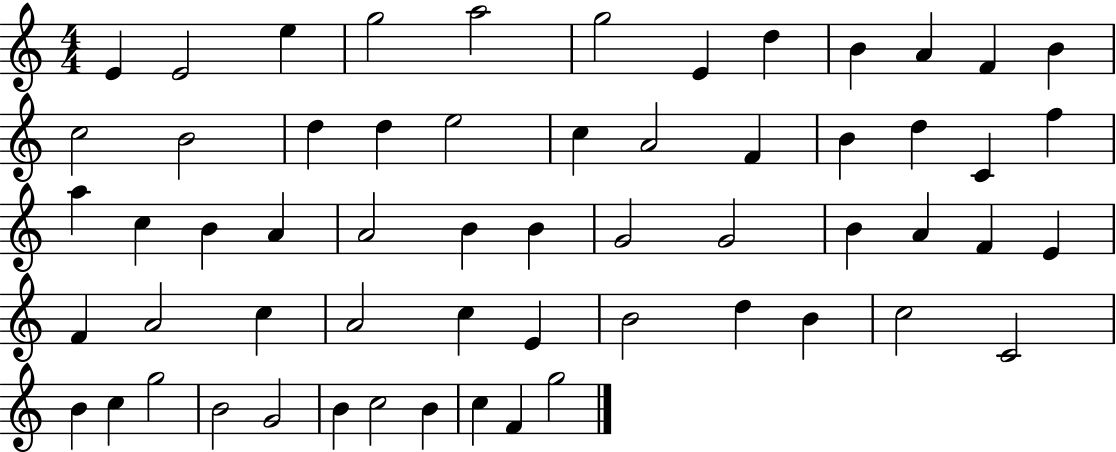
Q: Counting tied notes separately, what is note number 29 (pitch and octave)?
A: A4